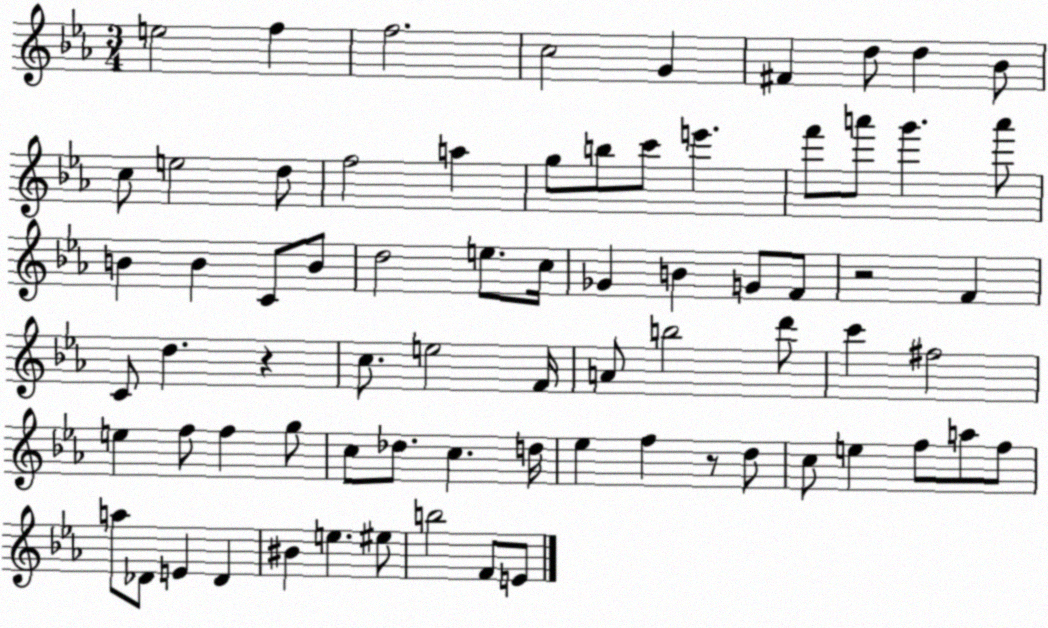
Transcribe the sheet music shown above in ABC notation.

X:1
T:
M:3/4
L:1/8
K:Eb
=e4 f2 | f6 | c4 G2 | ^F2 d d2 B |
c =e4 d | f4 =a2 | g =b c' =e'3 | f' =a' g'3 =a' |
=B2 =B2 C =B | d4 =e3/2 c/2 | _G2 =B2 =G F | z4 F2 |
C d3 z2 | c3/2 =e4 F/2 | =A =b4 d' | c'2 ^f4 |
=e2 f f2 g | c _d3/2 c3 =d/2 | e2 f2 z d | c =e2 f =a f |
=a _D =E2 _D2 | ^B2 =e3 ^e | =b4 F =E |]